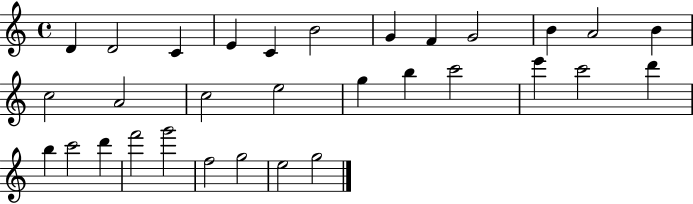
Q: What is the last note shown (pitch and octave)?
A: G5